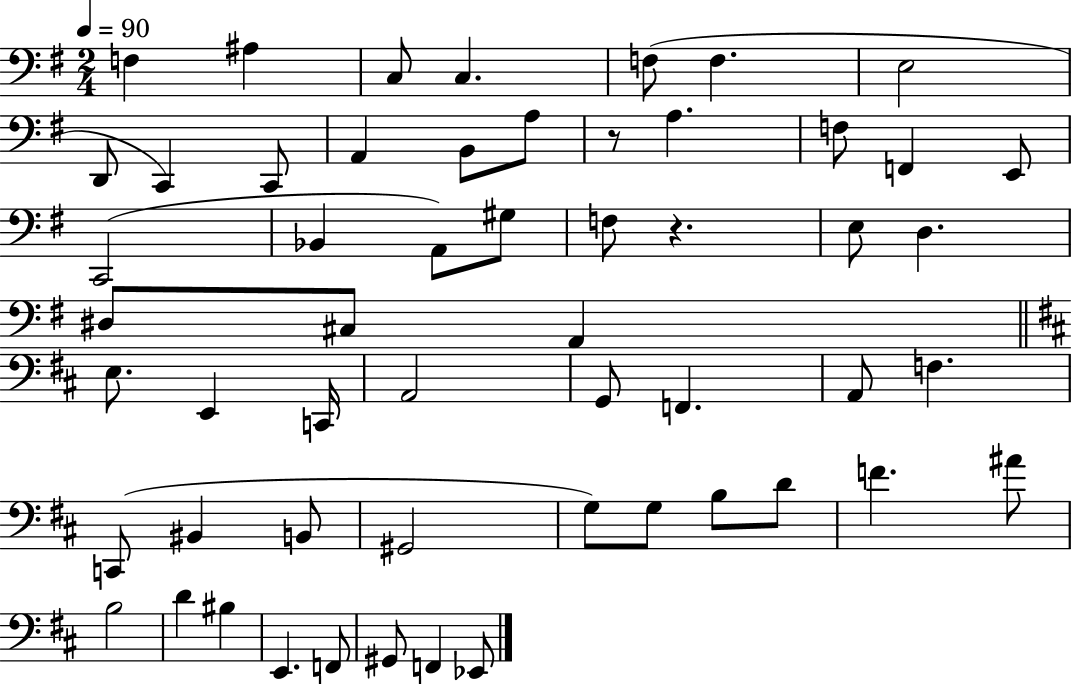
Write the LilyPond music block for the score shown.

{
  \clef bass
  \numericTimeSignature
  \time 2/4
  \key g \major
  \tempo 4 = 90
  f4 ais4 | c8 c4. | f8( f4. | e2 | \break d,8 c,4) c,8 | a,4 b,8 a8 | r8 a4. | f8 f,4 e,8 | \break c,2( | bes,4 a,8) gis8 | f8 r4. | e8 d4. | \break dis8 cis8 a,4 | \bar "||" \break \key b \minor e8. e,4 c,16 | a,2 | g,8 f,4. | a,8 f4. | \break c,8( bis,4 b,8 | gis,2 | g8) g8 b8 d'8 | f'4. ais'8 | \break b2 | d'4 bis4 | e,4. f,8 | gis,8 f,4 ees,8 | \break \bar "|."
}